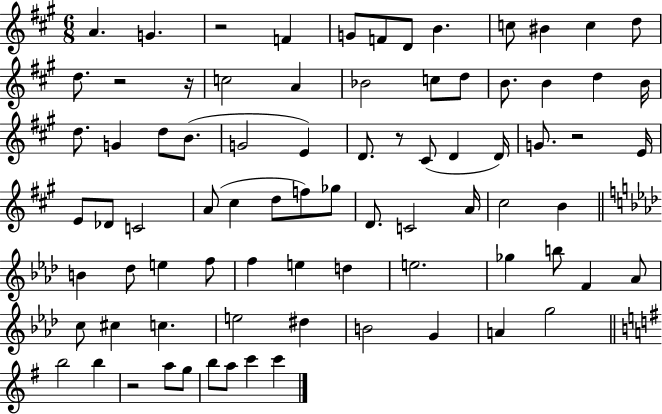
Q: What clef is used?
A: treble